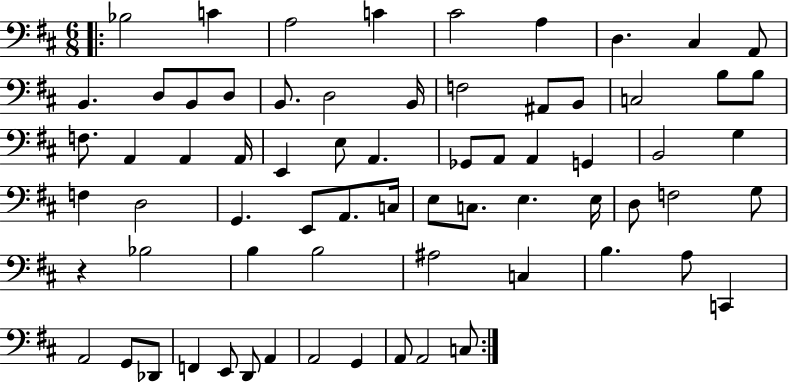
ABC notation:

X:1
T:
M:6/8
L:1/8
K:D clef=bass
|: _B,4 =C2 | A,4 =C2 | C4 A,2 | D,3 C,2 A,, |
B,,3 D, B,, D, | B,,3/2 D,4 B,,/2 | =F,4 ^A,, B,, | =C,4 B, B, |
=F,3/2 A,,2 A,,2 A,,/2 | E,,2 E, A,,3 | _G,, A,, A,,2 =G,,2 | B,,4 G,2 |
=F,2 D,4 | G,,3 E,, A,,3/2 =C,/2 | E, =C,3/2 E,3 E,/2 | D, =F,4 G, |
z2 _B,4 | B,2 B,4 | ^A,4 =C,2 | B,3 A, =C,,2 |
A,,4 G,, _D,, | =F,,2 E,, D,, A,,2 | A,,4 G,,2 | A,, A,,4 =C, :|